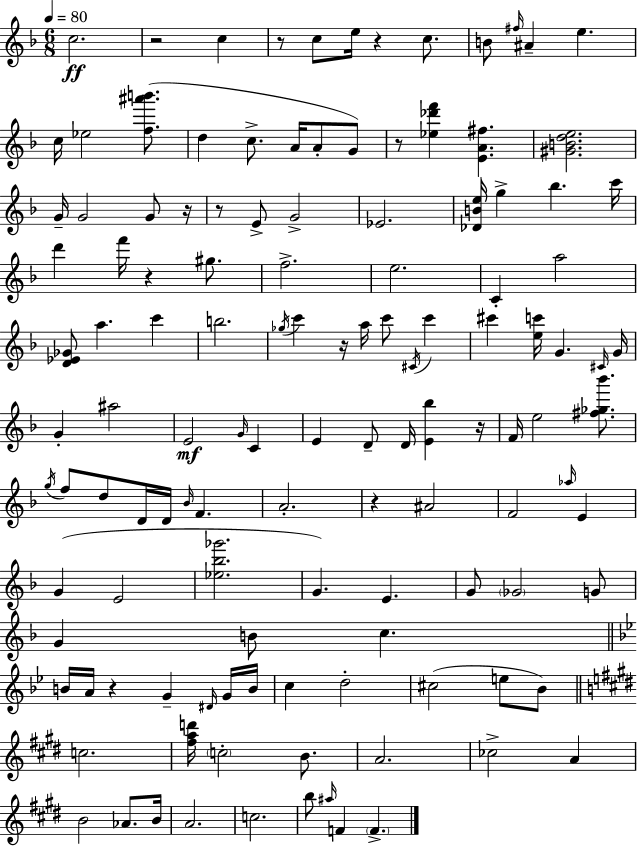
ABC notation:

X:1
T:
M:6/8
L:1/8
Q:1/4=80
K:Dm
!ff!c6 | z4 c2 | z c e/2 z2 c3/2 | =B {^f/2} !tenuto!^A2 e3 |
c/2 _e4 ([f^a'=b']3/2 | d2 !accent!c3/2 A/2 .A G) | z [_e_d'f']2 [=EA^f]3 | [^G=Bde]6 |
!tenuto!G/2 G4 G z/2 | z !accent!E !accent!G4 | _E6 | [_D=Be]/2 !accent!g2 _b3 c'/2 |
d'2 f'/2 z2 ^g3/2 | !accent!f6 | e6 | .C2 a4 |
[D_E_G] a3 c'2 | =b6 | {/_g/2} c'2 z/2 a/2 c' {/^C/2} =c'2 | ^c'2 [e=c']/2 G3 {^C/2} G/2 |
.G2 ^a4 | !mf!E4 {G/2} C2 | E2 !tenuto!D D/2 [Eb]2 z/2 | F/2 e4 [^f_gb']3/2 |
{/g/2} f d D/2 D/2 {B/2} F3 | .A6 | z2 ^A4 | F4 {_a/2} E2 |
(G2 E4 | [_eb_g']6 | G3) E3 | G _G4 =G |
G2 =B c3 ||
K:Gm
=B/2 A/2 z2 !tenuto!G2 {^D/2} G/2 =B/2 | c2 .d4 | (^c4 =e B) ||
K:E
=c6 | [fa=d']/2 .=c4 B3/2 | A6 | !accent!_c4 A2 |
B4 _A3/2 B/2 | A6 | =c6 | b {^a/2} =F2 !accent!=F3 |]